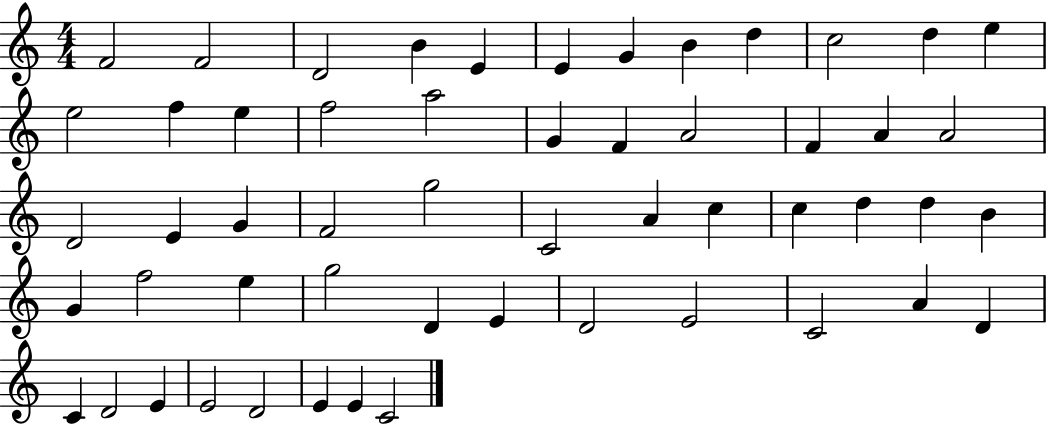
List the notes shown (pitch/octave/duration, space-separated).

F4/h F4/h D4/h B4/q E4/q E4/q G4/q B4/q D5/q C5/h D5/q E5/q E5/h F5/q E5/q F5/h A5/h G4/q F4/q A4/h F4/q A4/q A4/h D4/h E4/q G4/q F4/h G5/h C4/h A4/q C5/q C5/q D5/q D5/q B4/q G4/q F5/h E5/q G5/h D4/q E4/q D4/h E4/h C4/h A4/q D4/q C4/q D4/h E4/q E4/h D4/h E4/q E4/q C4/h